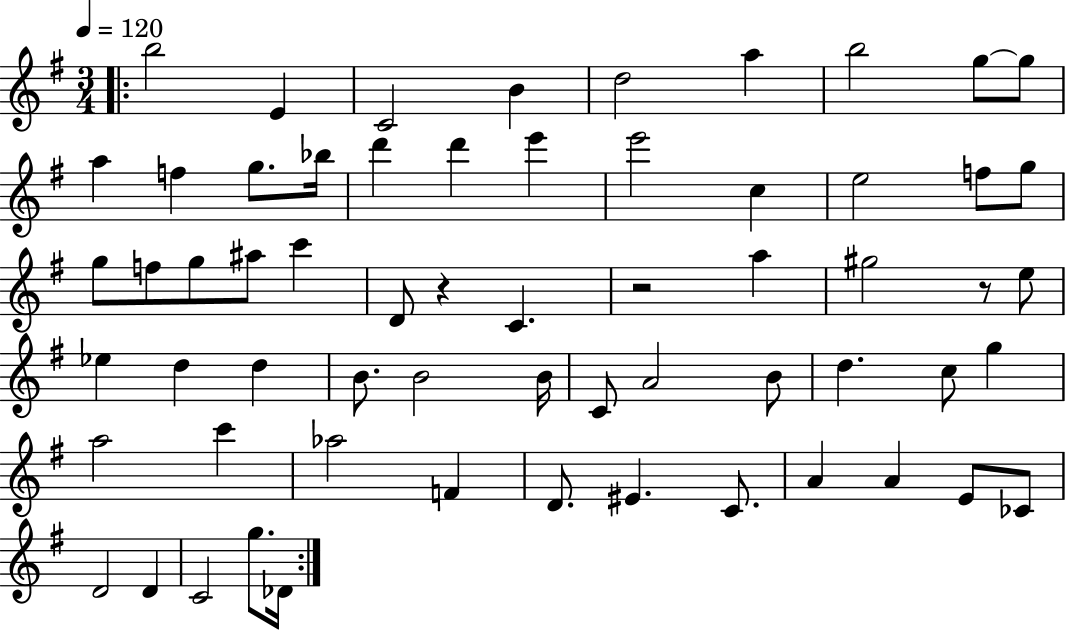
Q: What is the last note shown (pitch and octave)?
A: Db4